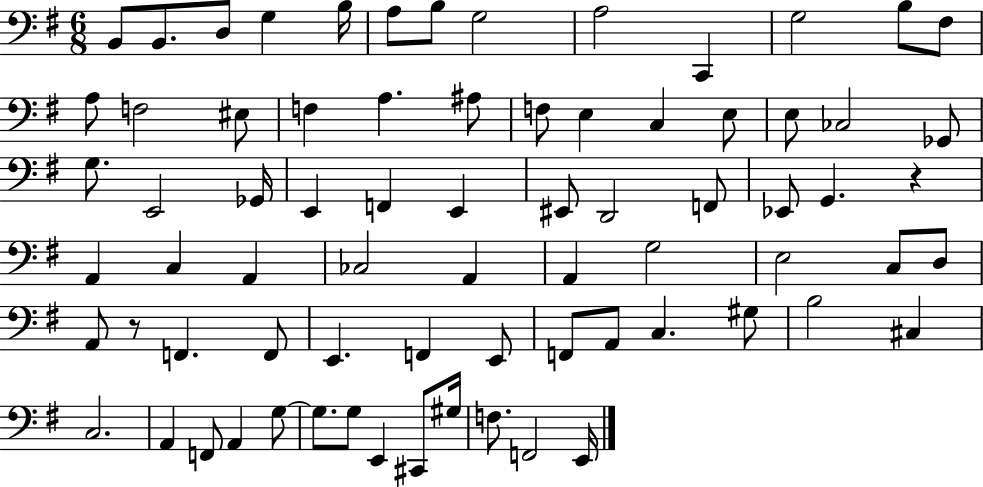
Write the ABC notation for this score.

X:1
T:
M:6/8
L:1/8
K:G clef=bass
B,, B,,3/2 D, G,2 B,/2 | A, B, G,4 | A,4 C,,2 | G,4 B, F, |
A, =F,4 ^E, | =F,2 A,3 ^A, | =F, E,2 C,2 E, | E, _C,4 _G,, |
G,3/2 E,,4 _G,,/2 | E,,2 =F,,2 E,,2 | ^E,, D,,4 =F,, | _E,, G,,3 z2 |
A,,2 C,2 A,,2 | _C,4 A,,2 | A,,2 G,4 | E,4 C, D, |
A,, z =F,,3 =F,, | E,,3 =F,,2 E,, | =F,, A,, C,3 ^G, | B,4 ^C,2 |
C,6 | A,,2 =F,, A,,2 G,- | G,3/2 G, E,,2 ^C,, ^G,/2 | =F,3/2 =F,,4 E,,/2 |]